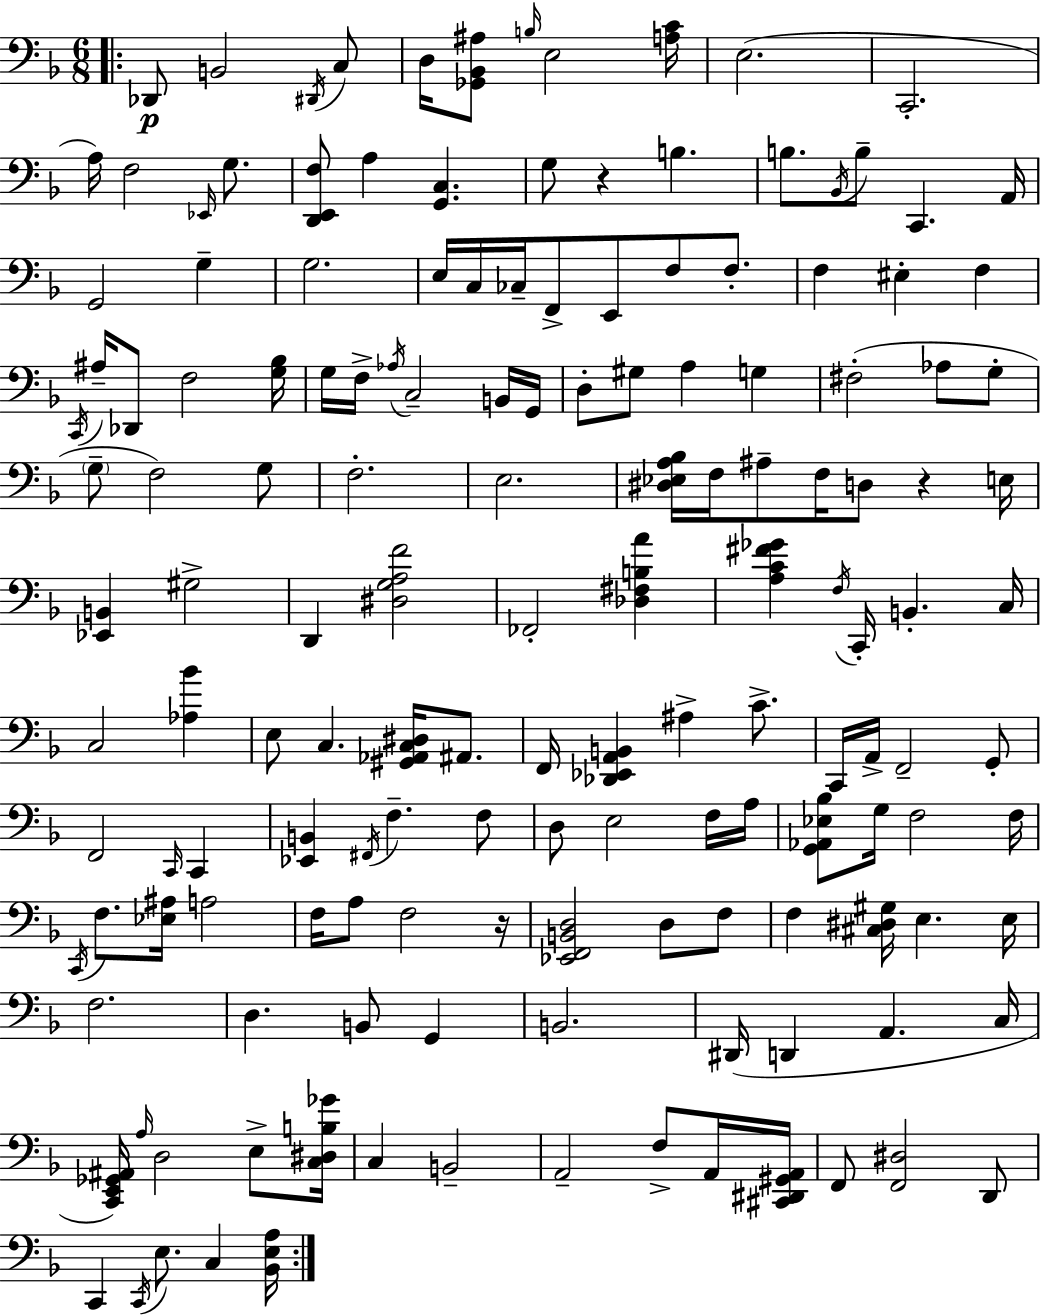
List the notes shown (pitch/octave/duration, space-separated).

Db2/e B2/h {D#2/s} C3/e D3/s [Gb2,Bb2,A#3]/e {B3/s} E3/h [A3,C4]/s E3/h. C2/h. A3/s F3/h {Eb2/s} G3/e. [D2,E2,F3]/e A3/q [G2,C3]/q. G3/e R/q B3/q. B3/e. {Bb2/s} B3/e C2/q. A2/s G2/h G3/q G3/h. E3/s C3/s Cb3/s F2/e E2/e F3/e F3/e. F3/q E#3/q F3/q {C2/s} A#3/s Db2/e F3/h [G3,Bb3]/s G3/s F3/s {Ab3/s} C3/h B2/s G2/s D3/e G#3/e A3/q G3/q F#3/h Ab3/e G3/e G3/e F3/h G3/e F3/h. E3/h. [D#3,Eb3,A3,Bb3]/s F3/s A#3/e F3/s D3/e R/q E3/s [Eb2,B2]/q G#3/h D2/q [D#3,G3,A3,F4]/h Fb2/h [Db3,F#3,B3,A4]/q [A3,C4,F#4,Gb4]/q {F3/s} C2/s B2/q. C3/s C3/h [Ab3,Bb4]/q E3/e C3/q. [G#2,Ab2,C3,D#3]/s A#2/e. F2/s [Db2,Eb2,A2,B2]/q A#3/q C4/e. C2/s A2/s F2/h G2/e F2/h {C2/s} C2/q [Eb2,B2]/q {F#2/s} F3/q. F3/e D3/e E3/h F3/s A3/s [G2,Ab2,Eb3,Bb3]/e G3/s F3/h F3/s {C2/s} F3/e. [Eb3,A#3]/s A3/h F3/s A3/e F3/h R/s [Eb2,F2,B2,D3]/h D3/e F3/e F3/q [C#3,D#3,G#3]/s E3/q. E3/s F3/h. D3/q. B2/e G2/q B2/h. D#2/s D2/q A2/q. C3/s [C2,E2,Gb2,A#2]/s {A3/s} D3/h E3/e [C3,D#3,B3,Gb4]/s C3/q B2/h A2/h F3/e A2/s [C#2,D#2,G#2,A2]/s F2/e [F2,D#3]/h D2/e C2/q {C2/s} E3/e. C3/q [Bb2,E3,A3]/s